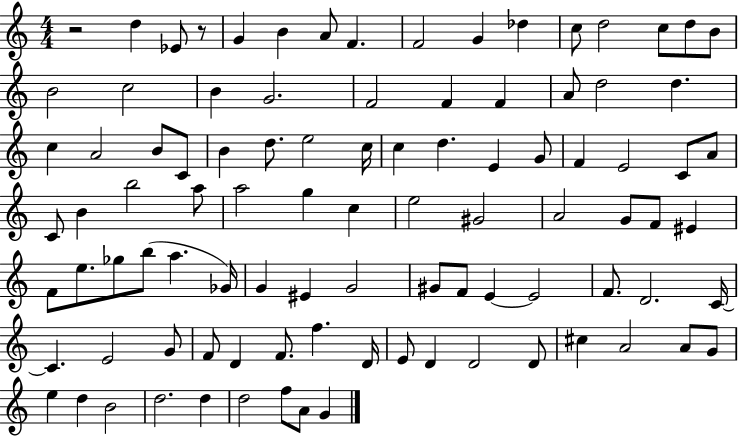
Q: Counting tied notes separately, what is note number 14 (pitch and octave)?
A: B4